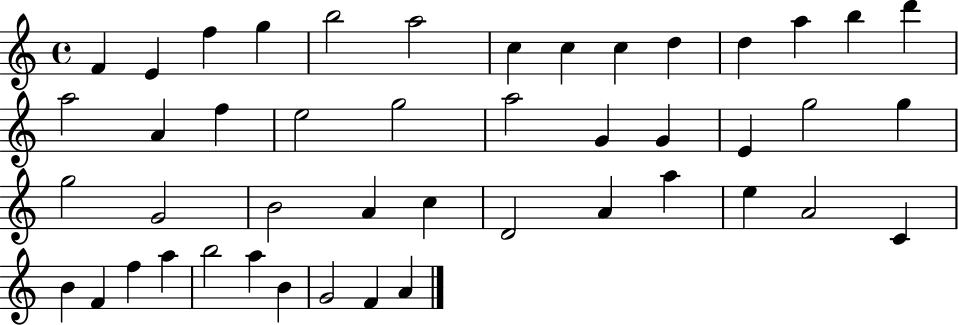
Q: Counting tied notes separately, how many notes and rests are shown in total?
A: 46